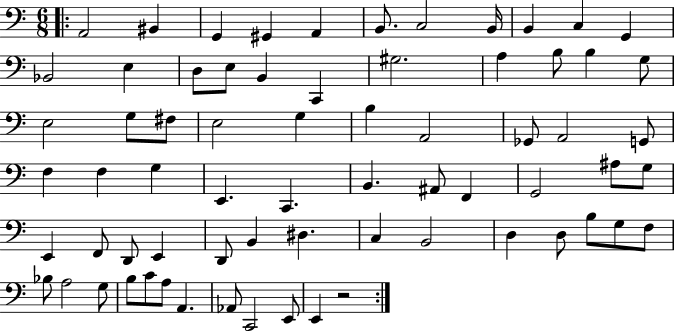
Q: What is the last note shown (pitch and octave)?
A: E2